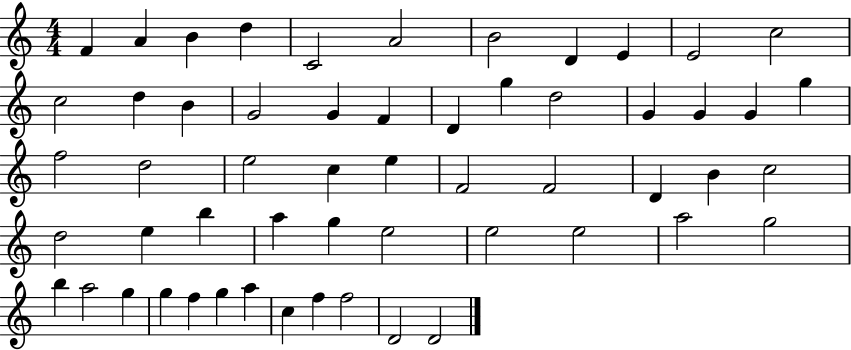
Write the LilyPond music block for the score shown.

{
  \clef treble
  \numericTimeSignature
  \time 4/4
  \key c \major
  f'4 a'4 b'4 d''4 | c'2 a'2 | b'2 d'4 e'4 | e'2 c''2 | \break c''2 d''4 b'4 | g'2 g'4 f'4 | d'4 g''4 d''2 | g'4 g'4 g'4 g''4 | \break f''2 d''2 | e''2 c''4 e''4 | f'2 f'2 | d'4 b'4 c''2 | \break d''2 e''4 b''4 | a''4 g''4 e''2 | e''2 e''2 | a''2 g''2 | \break b''4 a''2 g''4 | g''4 f''4 g''4 a''4 | c''4 f''4 f''2 | d'2 d'2 | \break \bar "|."
}